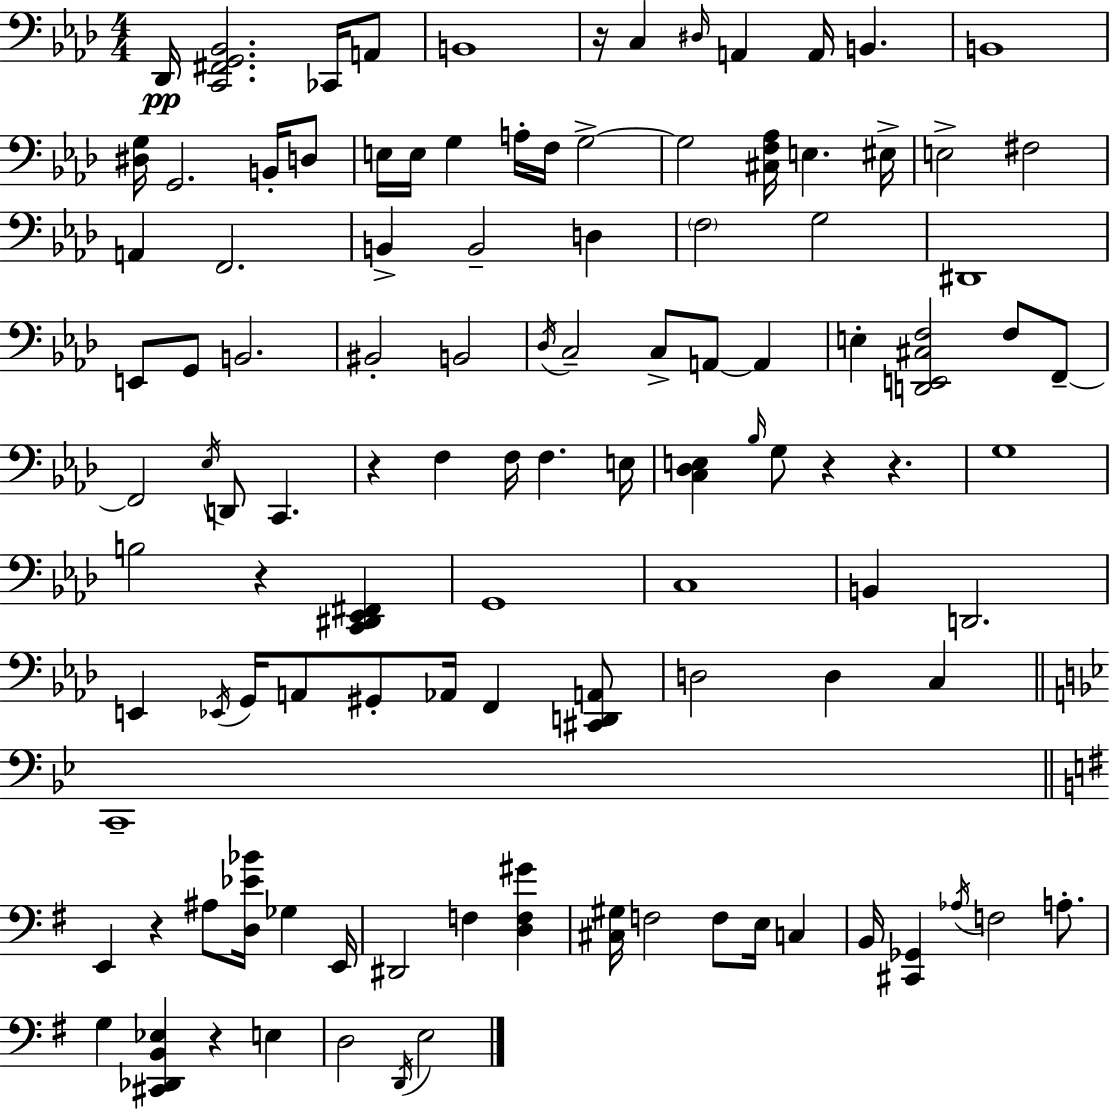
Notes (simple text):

Db2/s [C2,F#2,G2,Bb2]/h. Cb2/s A2/e B2/w R/s C3/q {D#3/s} A2/q A2/s B2/q. B2/w [D#3,G3]/s G2/h. B2/s D3/e E3/s E3/s G3/q A3/s F3/s G3/h G3/h [C#3,F3,Ab3]/s E3/q. E#3/s E3/h F#3/h A2/q F2/h. B2/q B2/h D3/q F3/h G3/h D#2/w E2/e G2/e B2/h. B#2/h B2/h {Db3/s} C3/h C3/e A2/e A2/q E3/q [D2,E2,C#3,F3]/h F3/e F2/e F2/h {Eb3/s} D2/e C2/q. R/q F3/q F3/s F3/q. E3/s [C3,Db3,E3]/q {Bb3/s} G3/e R/q R/q. G3/w B3/h R/q [C2,D#2,Eb2,F#2]/q G2/w C3/w B2/q D2/h. E2/q {Eb2/s} G2/s A2/e G#2/e Ab2/s F2/q [C#2,D2,A2]/e D3/h D3/q C3/q C2/w E2/q R/q A#3/e [D3,Eb4,Bb4]/s Gb3/q E2/s D#2/h F3/q [D3,F3,G#4]/q [C#3,G#3]/s F3/h F3/e E3/s C3/q B2/s [C#2,Gb2]/q {Ab3/s} F3/h A3/e. G3/q [C#2,Db2,B2,Eb3]/q R/q E3/q D3/h {D2/s} E3/h